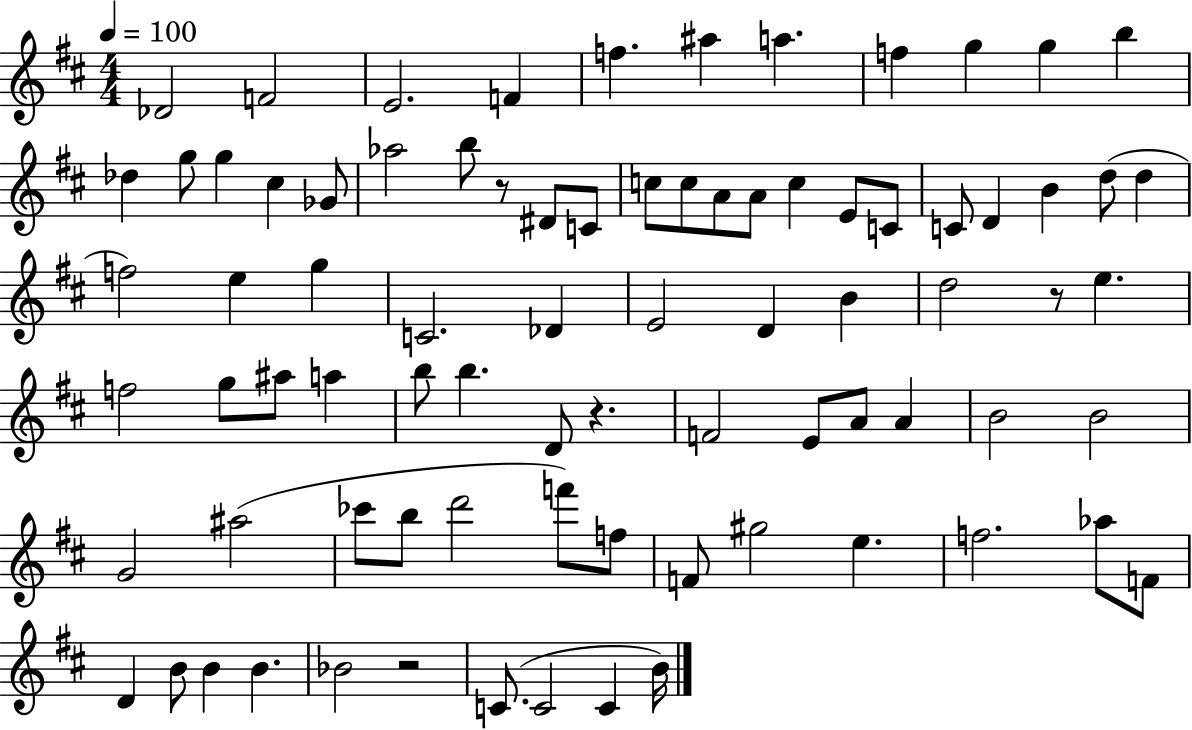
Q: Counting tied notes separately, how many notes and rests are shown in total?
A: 81